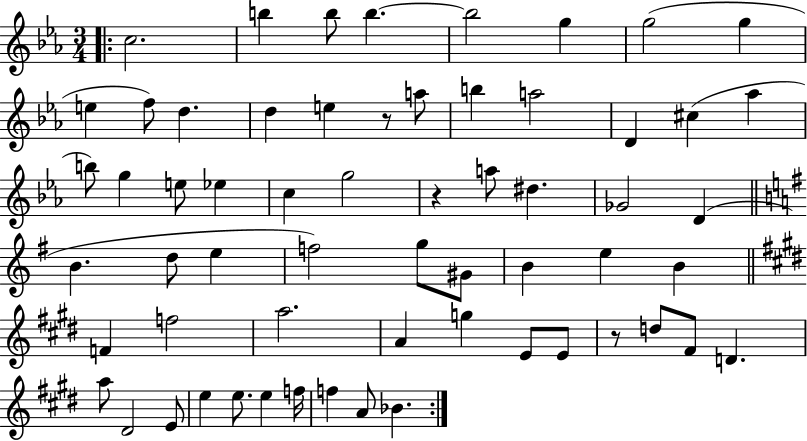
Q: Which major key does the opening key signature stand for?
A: Eb major